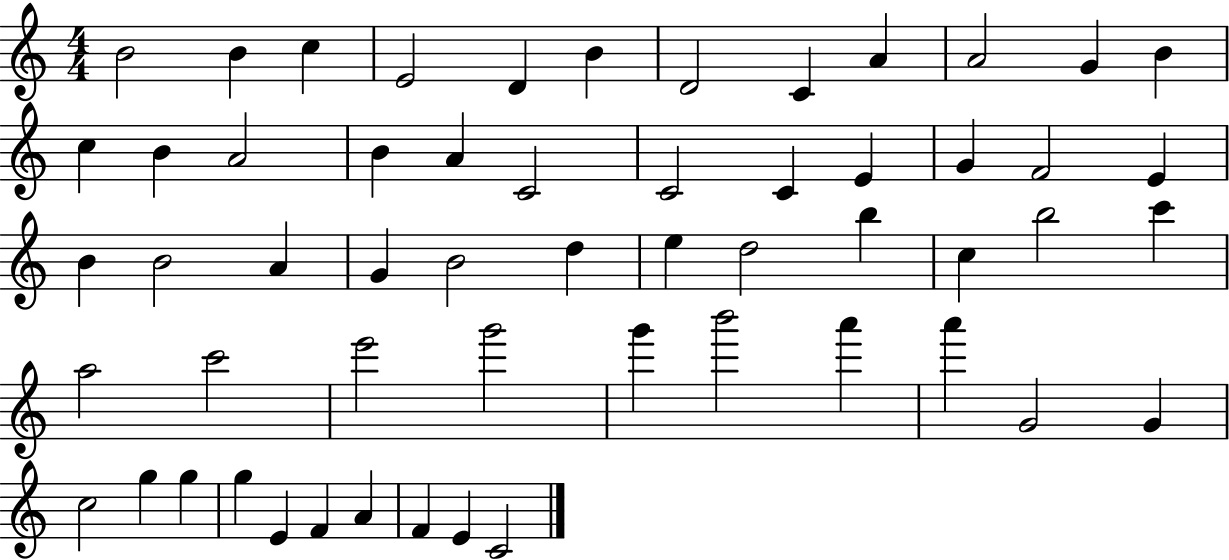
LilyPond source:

{
  \clef treble
  \numericTimeSignature
  \time 4/4
  \key c \major
  b'2 b'4 c''4 | e'2 d'4 b'4 | d'2 c'4 a'4 | a'2 g'4 b'4 | \break c''4 b'4 a'2 | b'4 a'4 c'2 | c'2 c'4 e'4 | g'4 f'2 e'4 | \break b'4 b'2 a'4 | g'4 b'2 d''4 | e''4 d''2 b''4 | c''4 b''2 c'''4 | \break a''2 c'''2 | e'''2 g'''2 | g'''4 b'''2 a'''4 | a'''4 g'2 g'4 | \break c''2 g''4 g''4 | g''4 e'4 f'4 a'4 | f'4 e'4 c'2 | \bar "|."
}